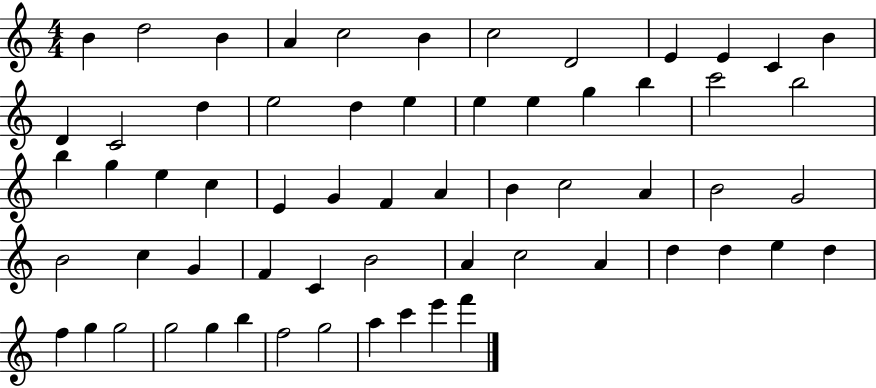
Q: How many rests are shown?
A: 0